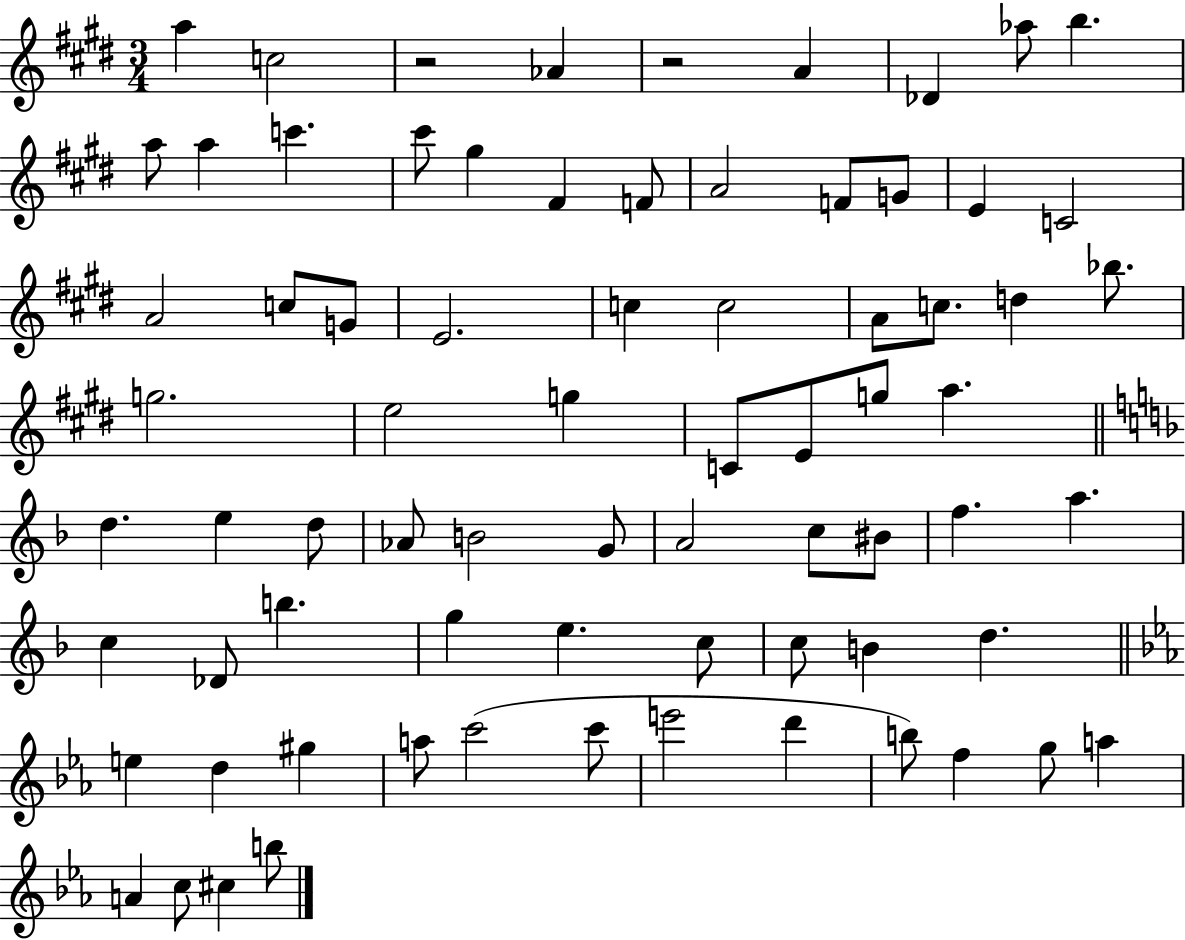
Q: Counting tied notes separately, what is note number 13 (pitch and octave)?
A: F#4